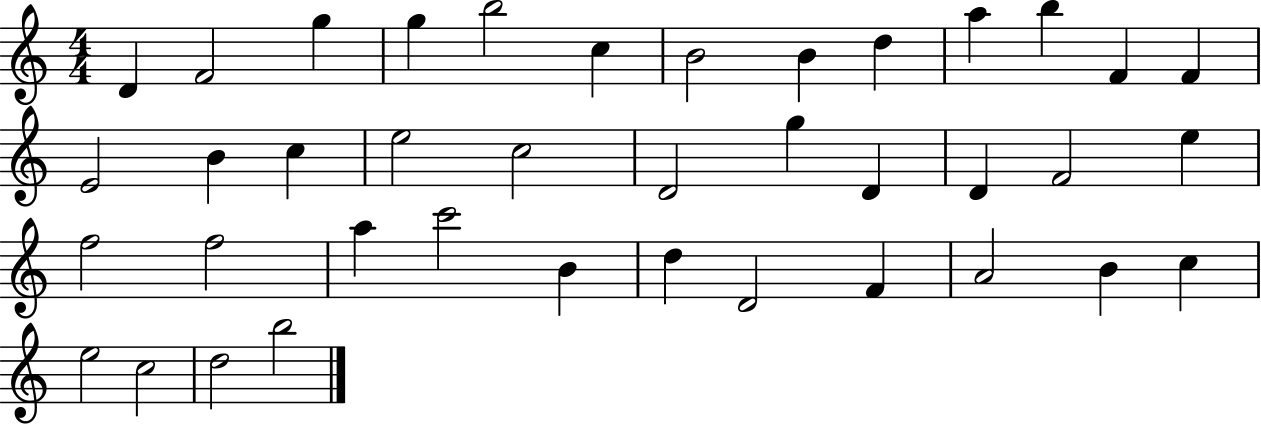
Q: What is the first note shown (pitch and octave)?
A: D4